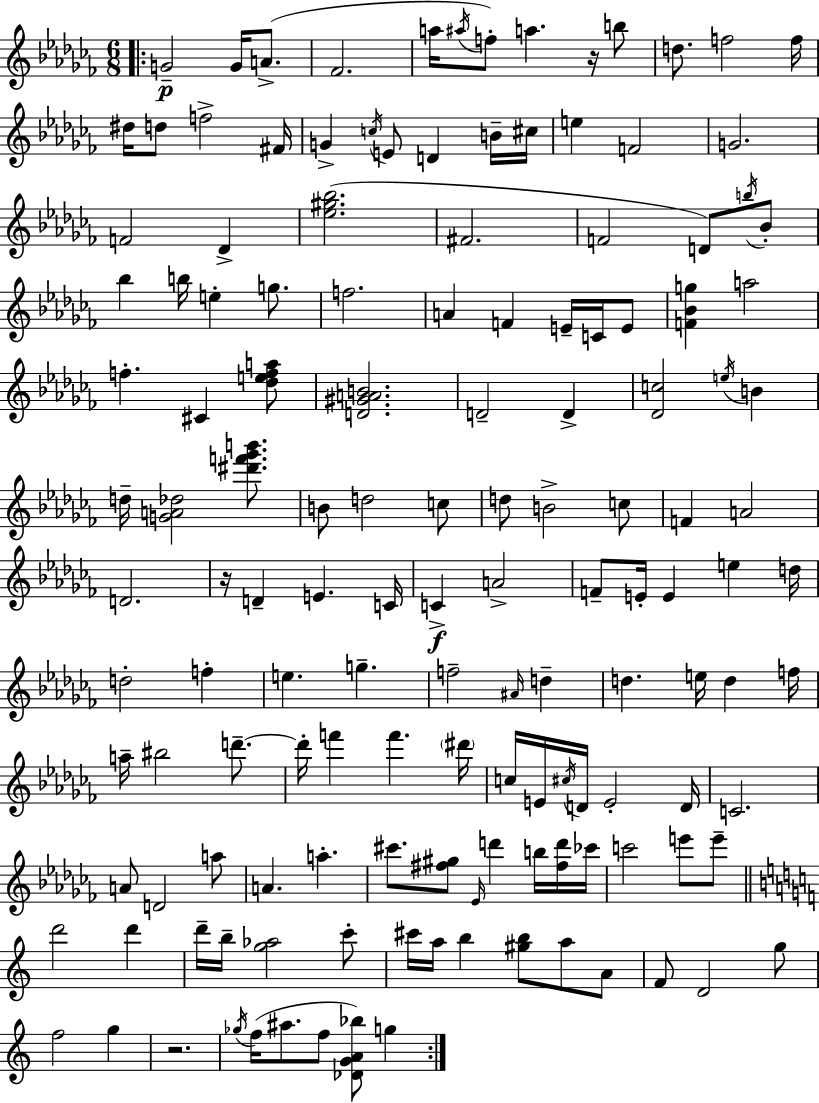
G4/h G4/s A4/e. Fb4/h. A5/s {A#5/s} F5/e A5/q. R/s B5/e D5/e. F5/h F5/s D#5/s D5/e F5/h F#4/s G4/q {C5/s} E4/e D4/q B4/s C#5/s E5/q F4/h G4/h. F4/h Db4/q [Eb5,G#5,Bb5]/h. F#4/h. F4/h D4/e {B5/s} Bb4/e Bb5/q B5/s E5/q G5/e. F5/h. A4/q F4/q E4/s C4/s E4/e [F4,Bb4,G5]/q A5/h F5/q. C#4/q [Db5,E5,F5,A5]/e [D4,G#4,A4,B4]/h. D4/h D4/q [Db4,C5]/h {E5/s} B4/q D5/s [G4,A4,Db5]/h [D#6,F6,Gb6,B6]/e. B4/e D5/h C5/e D5/e B4/h C5/e F4/q A4/h D4/h. R/s D4/q E4/q. C4/s C4/q A4/h F4/e E4/s E4/q E5/q D5/s D5/h F5/q E5/q. G5/q. F5/h {A#4/s} D5/q D5/q. E5/s D5/q F5/s A5/s B#5/h D6/e. D6/s F6/q F6/q. D#6/s C5/s E4/s {C#5/s} D4/s E4/h D4/s C4/h. A4/e D4/h A5/e A4/q. A5/q. C#6/e. [F#5,G#5]/e {Eb4/s} D6/q B5/s [F#5,D6]/s Cb6/s C6/h E6/e E6/e D6/h D6/q D6/s B5/s [G5,Ab5]/h C6/e C#6/s A5/s B5/q [G#5,B5]/e A5/e A4/e F4/e D4/h G5/e F5/h G5/q R/h. {Gb5/s} F5/s A#5/e. F5/e [Db4,G4,A4,Bb5]/e G5/q